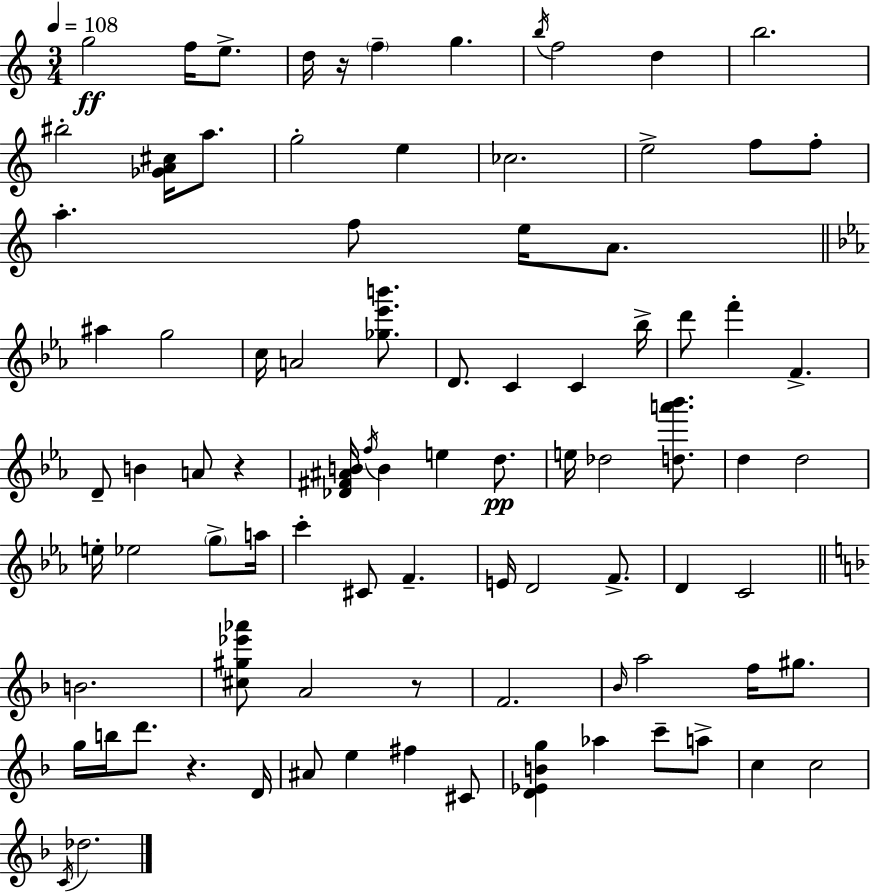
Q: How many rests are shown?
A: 4